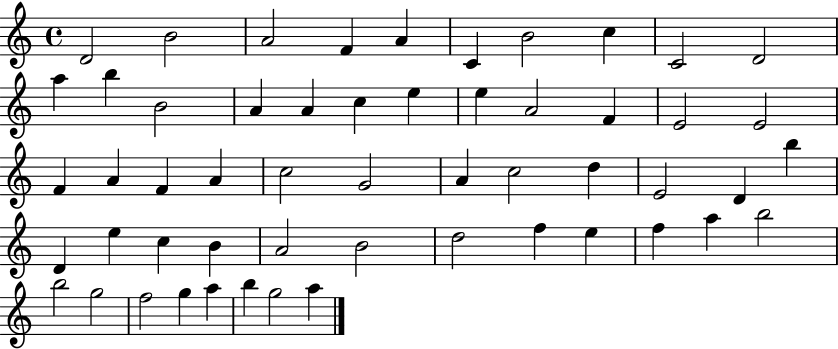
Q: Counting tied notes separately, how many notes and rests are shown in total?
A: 54